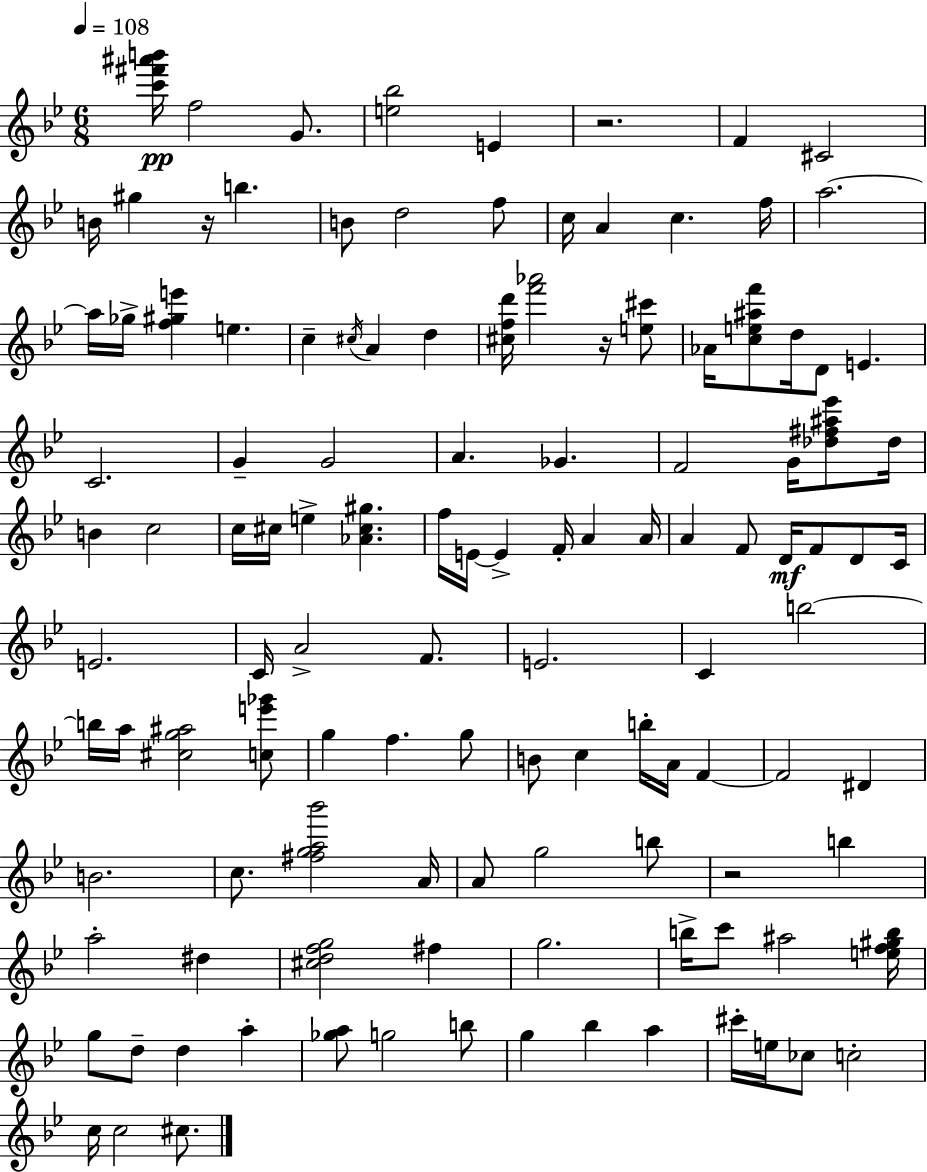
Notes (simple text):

[C6,F#6,A#6,B6]/s F5/h G4/e. [E5,Bb5]/h E4/q R/h. F4/q C#4/h B4/s G#5/q R/s B5/q. B4/e D5/h F5/e C5/s A4/q C5/q. F5/s A5/h. A5/s Gb5/s [F5,G#5,E6]/q E5/q. C5/q {C#5/s} A4/q D5/q [C#5,F5,D6]/s [F6,Ab6]/h R/s [E5,C#6]/e Ab4/s [C5,E5,A#5,F6]/e D5/s D4/e E4/q. C4/h. G4/q G4/h A4/q. Gb4/q. F4/h G4/s [Db5,F#5,A#5,Eb6]/e Db5/s B4/q C5/h C5/s C#5/s E5/q [Ab4,C#5,G#5]/q. F5/s E4/s E4/q F4/s A4/q A4/s A4/q F4/e D4/s F4/e D4/e C4/s E4/h. C4/s A4/h F4/e. E4/h. C4/q B5/h B5/s A5/s [C#5,G5,A#5]/h [C5,E6,Gb6]/e G5/q F5/q. G5/e B4/e C5/q B5/s A4/s F4/q F4/h D#4/q B4/h. C5/e. [F#5,G5,A5,Bb6]/h A4/s A4/e G5/h B5/e R/h B5/q A5/h D#5/q [C#5,D5,F5,G5]/h F#5/q G5/h. B5/s C6/e A#5/h [E5,F5,G#5,B5]/s G5/e D5/e D5/q A5/q [Gb5,A5]/e G5/h B5/e G5/q Bb5/q A5/q C#6/s E5/s Cb5/e C5/h C5/s C5/h C#5/e.